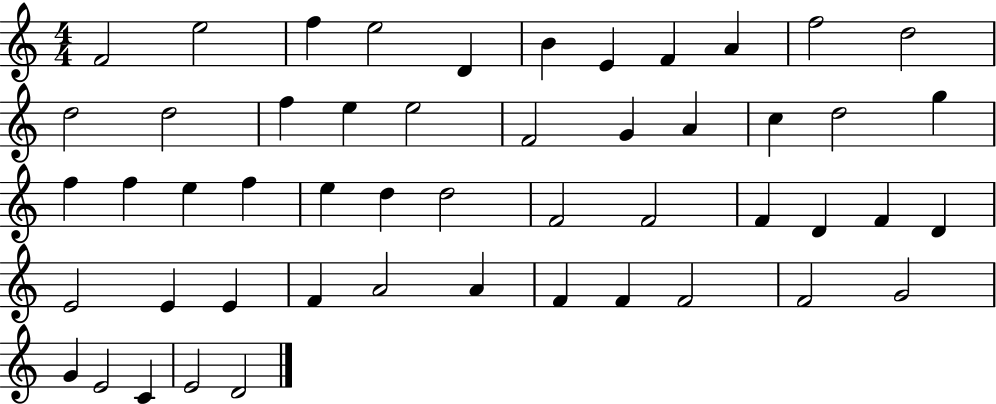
{
  \clef treble
  \numericTimeSignature
  \time 4/4
  \key c \major
  f'2 e''2 | f''4 e''2 d'4 | b'4 e'4 f'4 a'4 | f''2 d''2 | \break d''2 d''2 | f''4 e''4 e''2 | f'2 g'4 a'4 | c''4 d''2 g''4 | \break f''4 f''4 e''4 f''4 | e''4 d''4 d''2 | f'2 f'2 | f'4 d'4 f'4 d'4 | \break e'2 e'4 e'4 | f'4 a'2 a'4 | f'4 f'4 f'2 | f'2 g'2 | \break g'4 e'2 c'4 | e'2 d'2 | \bar "|."
}